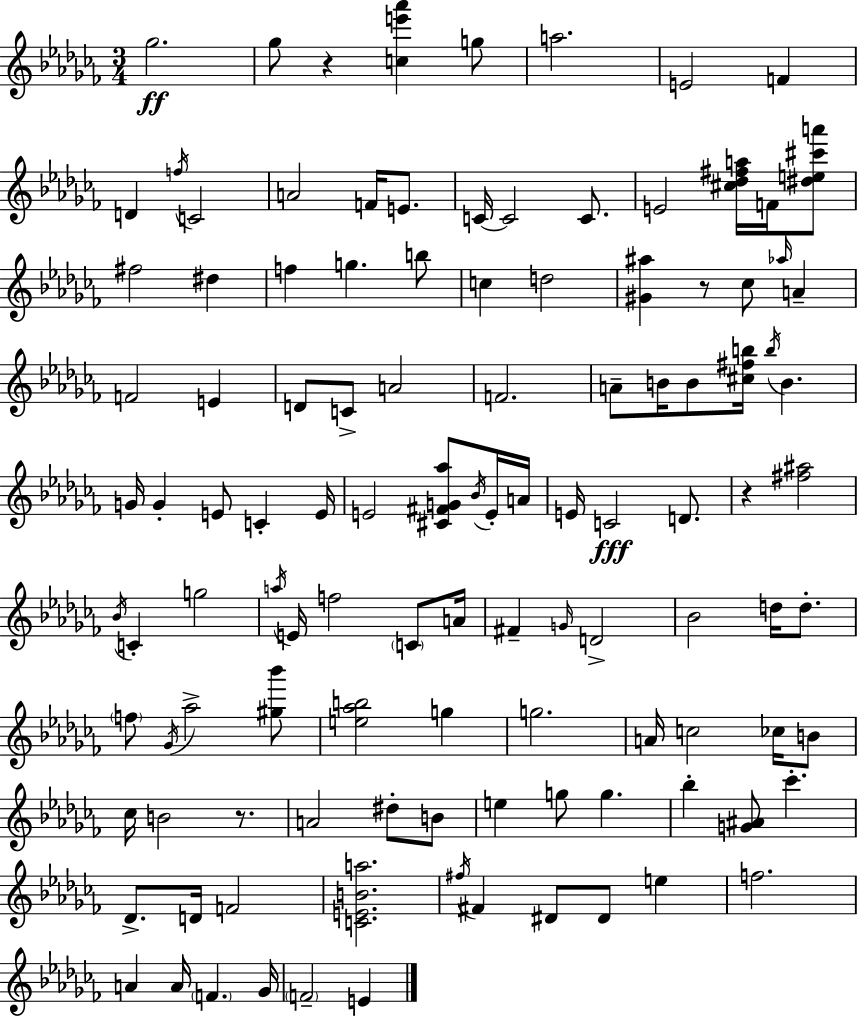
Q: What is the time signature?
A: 3/4